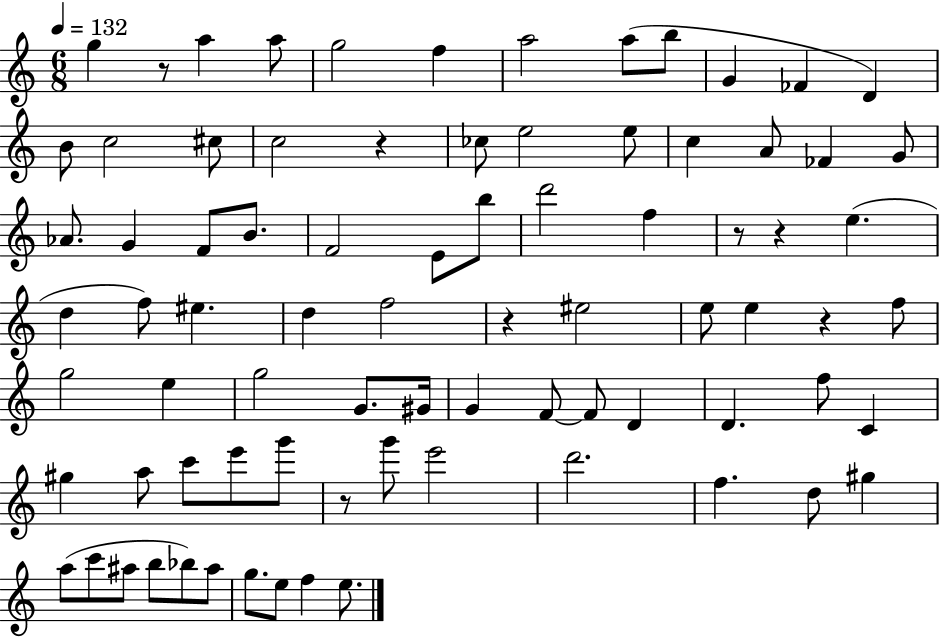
X:1
T:
M:6/8
L:1/8
Q:1/4=132
K:C
g2 z a2 a | g4 f2 | a4 (a b | G2 _F2 D2) |
B c4 ^c | c4 z2 | _c e4 e | c2 A _F2 G |
_A3/2 G2 F B3/2 | F4 E b | d'4 f2 | z z2 (e3 |
d2 f) ^e3 | d2 f4 | z2 ^e4 | e e2 z2 f |
g4 e2 | g4 G3/2 ^G/2 | G2 F- F D2 | D3 f C2 |
^g2 a c' e' =g' | z g' e'4 | d'6 | f3 d ^g2 |
(a c' ^a b _b) ^a | g3/2 e f2 e3/2 |]